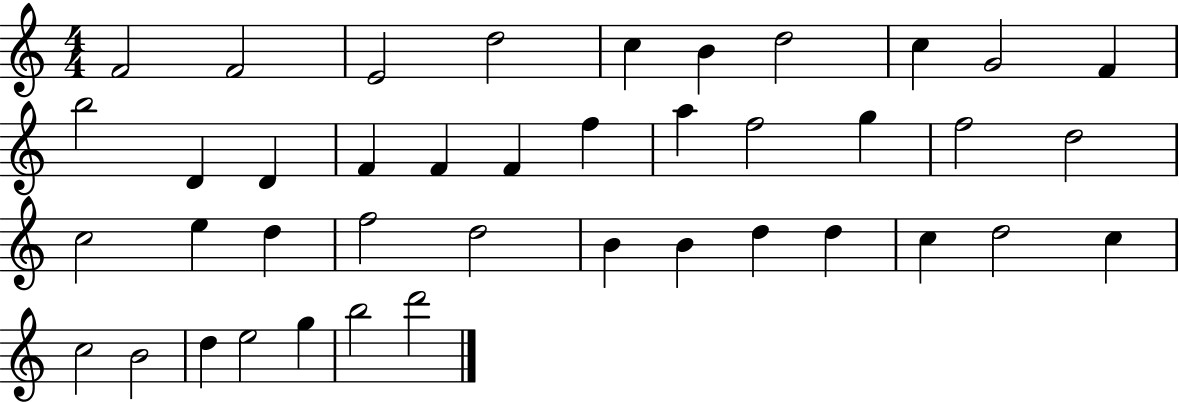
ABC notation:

X:1
T:
M:4/4
L:1/8
K:C
F4 F4 | E4 d4 | c2 B2 d4 | c2 G4 F2 |
b4 D2 D2 | F2 F2 F2 f2 | a2 f4 g2 | f4 d4 |
c4 e2 d2 | f4 d4 | B2 B2 d2 d2 | c2 d4 c2 |
c4 B4 | d2 e4 g2 | b4 d'4 |]